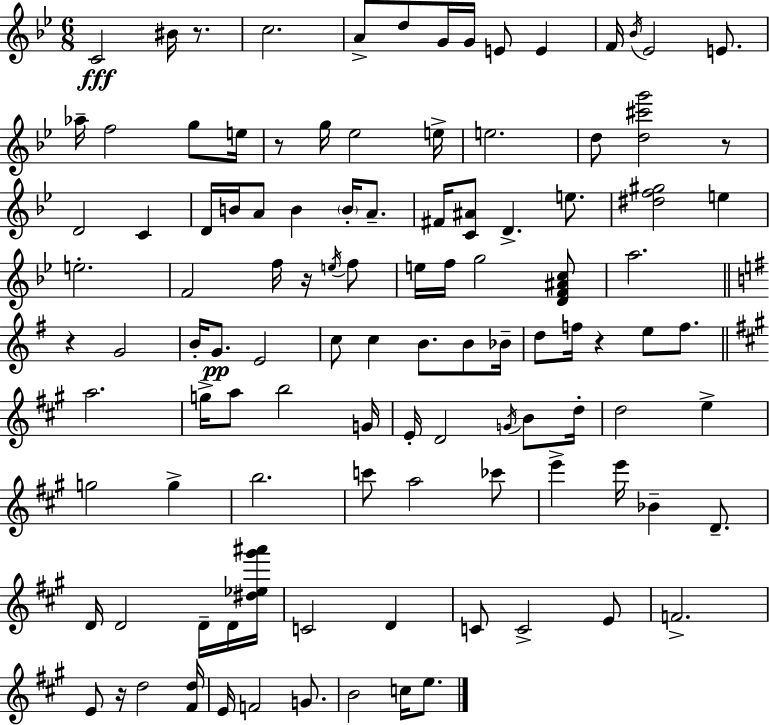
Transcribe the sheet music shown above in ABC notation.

X:1
T:
M:6/8
L:1/8
K:Bb
!fff!C4 ^B/2 z3/2 | c6 | !accent!A d G/2 G/2 =E =E2 | F/2 {/B/2} E4 =E3/2 |
!tenuto!_a/2 f4 g =e/2 | z g/2 e4 !accent!=e/2 | =e6 | d [d^c'g']4 z |
D4 C2 | D/2 =B/2 A =B2 .=B/2 !tenuto!A3/2 | ^F/2 [C^A] !accent!D3 =e3/2 | [^df^g]4 =e2 |
.=e6 | F4 f/2 z/2 {/=e/2} f | =e/2 f/2 g4 [DF^Ac] | a6 ||
K:G
z2 G4 | .B/2 !pp!G3/2 E4 | c c2 B3/2 B !tenuto!_B/2 | d =f/2 z2 e =f3/2 ||
K:A
a6 | !accent!=g/2 a b4 =G/2 | .E/2 D4 {/=G/2} B .d/2 | d4 !accent!e2 |
=g4 !accent!=g2 | b6 | =c' a4 _c' | !accent!e'2 e'/2 !tenuto!_B2 !tenuto!D3/2 |
D/2 D4 !tenuto!D/2 D/2 [^d_eg'^a']/2 | =C4 D2 | =C !accent!=C4 E | !accent!=F6 |
E z/2 d4 [Fd]/2 | E/2 =F4 =G3/2 | B4 =c/2 e3/2 |]